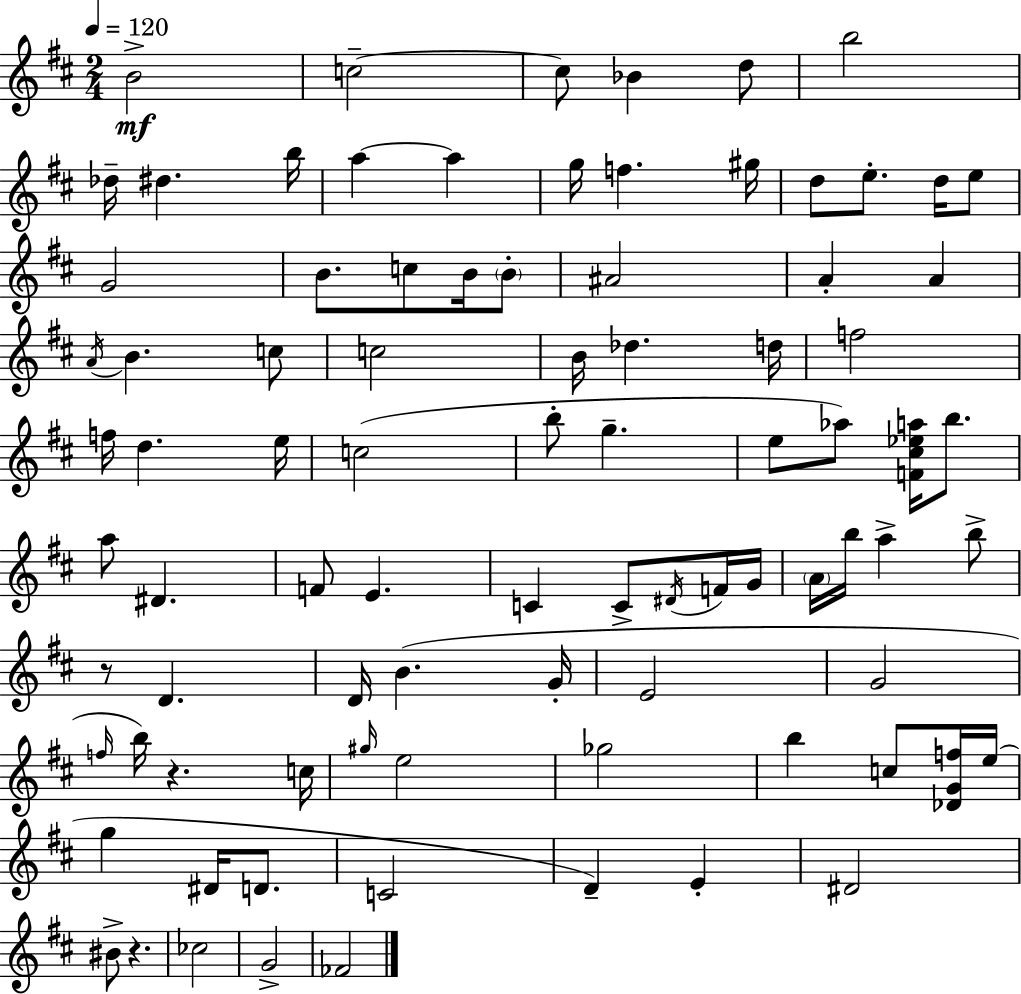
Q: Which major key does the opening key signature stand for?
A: D major